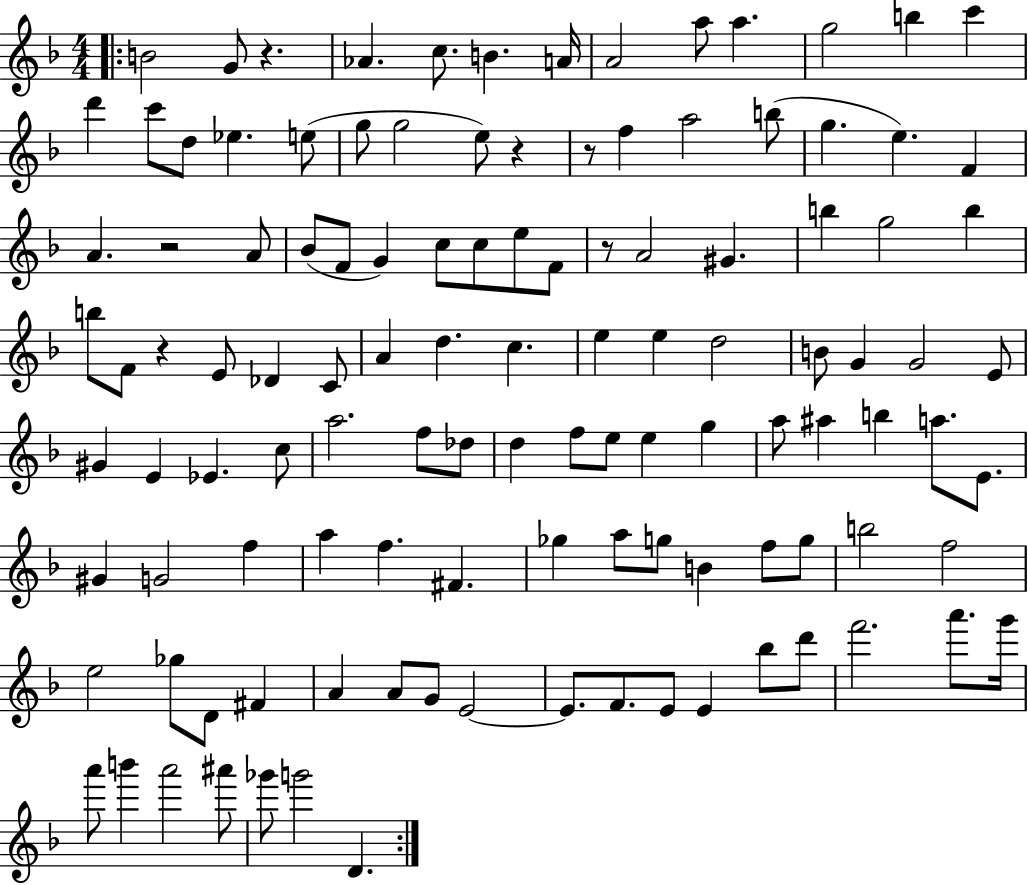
{
  \clef treble
  \numericTimeSignature
  \time 4/4
  \key f \major
  \repeat volta 2 { \bar ".|:" b'2 g'8 r4. | aes'4. c''8. b'4. a'16 | a'2 a''8 a''4. | g''2 b''4 c'''4 | \break d'''4 c'''8 d''8 ees''4. e''8( | g''8 g''2 e''8) r4 | r8 f''4 a''2 b''8( | g''4. e''4.) f'4 | \break a'4. r2 a'8 | bes'8( f'8 g'4) c''8 c''8 e''8 f'8 | r8 a'2 gis'4. | b''4 g''2 b''4 | \break b''8 f'8 r4 e'8 des'4 c'8 | a'4 d''4. c''4. | e''4 e''4 d''2 | b'8 g'4 g'2 e'8 | \break gis'4 e'4 ees'4. c''8 | a''2. f''8 des''8 | d''4 f''8 e''8 e''4 g''4 | a''8 ais''4 b''4 a''8. e'8. | \break gis'4 g'2 f''4 | a''4 f''4. fis'4. | ges''4 a''8 g''8 b'4 f''8 g''8 | b''2 f''2 | \break e''2 ges''8 d'8 fis'4 | a'4 a'8 g'8 e'2~ | e'8. f'8. e'8 e'4 bes''8 d'''8 | f'''2. a'''8. g'''16 | \break a'''8 b'''4 a'''2 ais'''8 | ges'''8 g'''2 d'4. | }
}